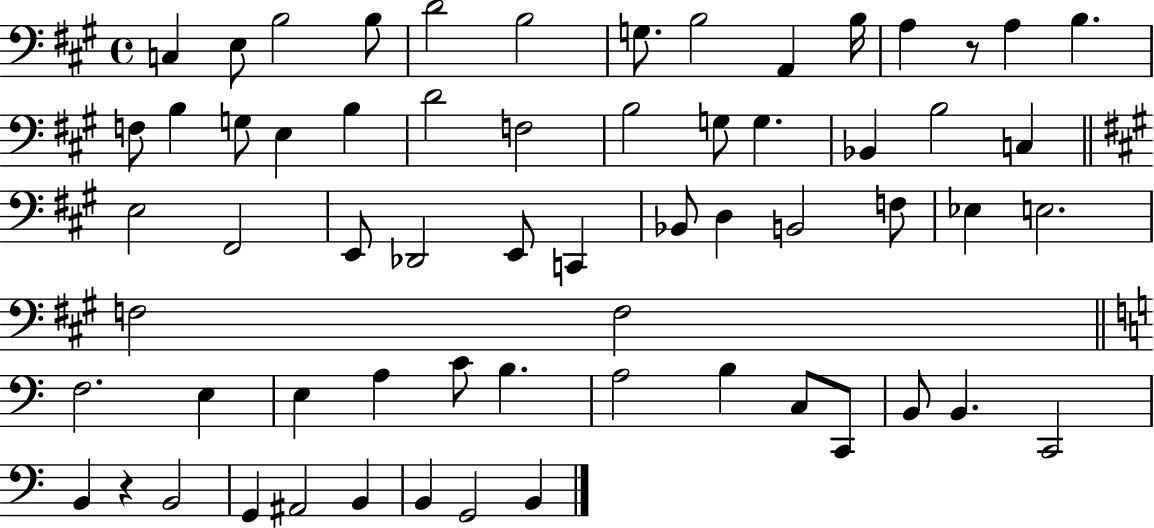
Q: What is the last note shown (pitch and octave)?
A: B2